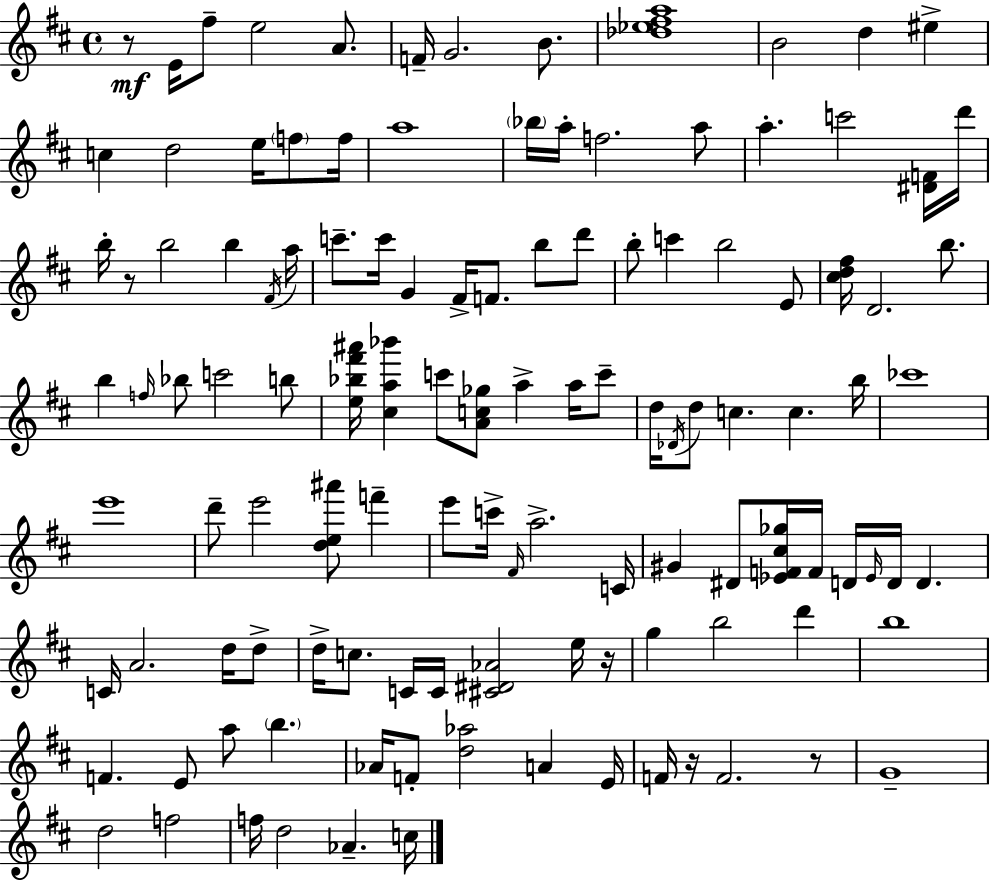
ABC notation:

X:1
T:
M:C
L:1/8
K:D
!mf!z E/2 !tenuto!f e4 A3/2 | !tenuto!=F/2 G6 B3/2 | [_d_efa]8 | B4 d2 !accent!^e2 |
=c2 d4 e/2 =f =f/2 | a8 | _b/2 .a/2 =f6 a | .a3 =c'4 [^D=F]/2 =d'/2 |
.b/2 z b4 b2 {/F/2} a/2 | !tenuto!=c'3/2 =c'/2 G2 !accent!F/2 =F3/2 b d' | .b =c'2 b4 E | [cdf]/2 D6 b3/2 |
b2 {=f/2} _b =c'4 =b | [e_bf'^a']/2 [c=a_b']2 =c' [=A=c_g] !accent!=a2 =a/2 !tenuto!=c' | d/2 {/_D/2} =d =c3 =c3 b/2 | _c'8 |
e'8 | !tenuto!d' e'4 [de^a'] !tenuto!=f'2 | e' !accent!=c'/2 {F/2} !accent!a6 =C/2 | ^G2 ^D [_E=Fc_g]/2 =F/2 =D/2 {_E/2} =D/2 =D3 |
=C/2 A6 d/2 !accent!d | !accent!d/2 =c3/2 =C/2 =C/2 [^C^D_A]4 e/2 z/2 | g2 b4 d'2 | b8 |
=F3 E a b3 | _A/2 .=F [d_a]4 =A2 E/2 | =F/2 z/2 =F6 z | !tenuto!G8 |
d4 =f4 | =f/2 d4 !tenuto!_A3 =c/2 |]